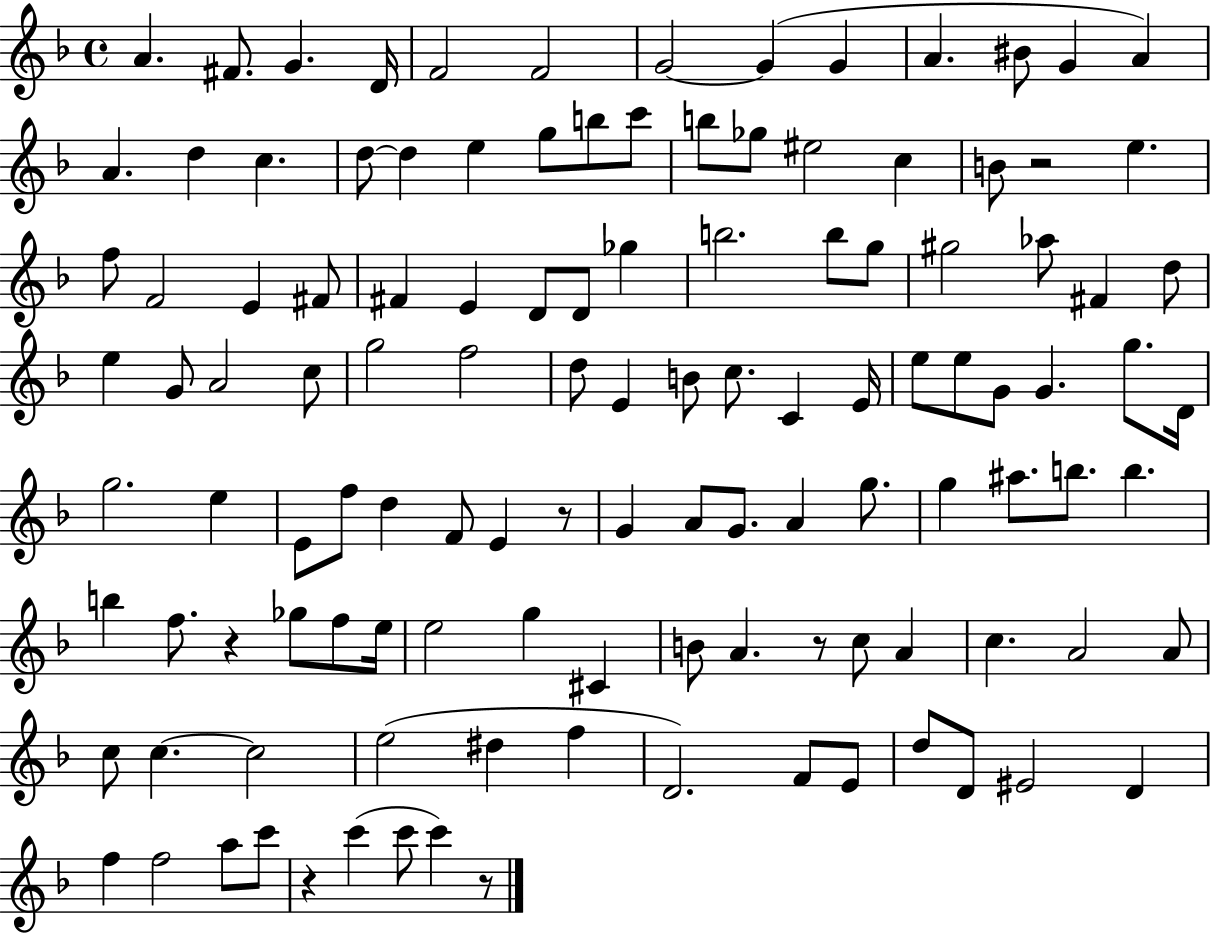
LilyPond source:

{
  \clef treble
  \time 4/4
  \defaultTimeSignature
  \key f \major
  a'4. fis'8. g'4. d'16 | f'2 f'2 | g'2~ g'4( g'4 | a'4. bis'8 g'4 a'4) | \break a'4. d''4 c''4. | d''8~ d''4 e''4 g''8 b''8 c'''8 | b''8 ges''8 eis''2 c''4 | b'8 r2 e''4. | \break f''8 f'2 e'4 fis'8 | fis'4 e'4 d'8 d'8 ges''4 | b''2. b''8 g''8 | gis''2 aes''8 fis'4 d''8 | \break e''4 g'8 a'2 c''8 | g''2 f''2 | d''8 e'4 b'8 c''8. c'4 e'16 | e''8 e''8 g'8 g'4. g''8. d'16 | \break g''2. e''4 | e'8 f''8 d''4 f'8 e'4 r8 | g'4 a'8 g'8. a'4 g''8. | g''4 ais''8. b''8. b''4. | \break b''4 f''8. r4 ges''8 f''8 e''16 | e''2 g''4 cis'4 | b'8 a'4. r8 c''8 a'4 | c''4. a'2 a'8 | \break c''8 c''4.~ c''2 | e''2( dis''4 f''4 | d'2.) f'8 e'8 | d''8 d'8 eis'2 d'4 | \break f''4 f''2 a''8 c'''8 | r4 c'''4( c'''8 c'''4) r8 | \bar "|."
}